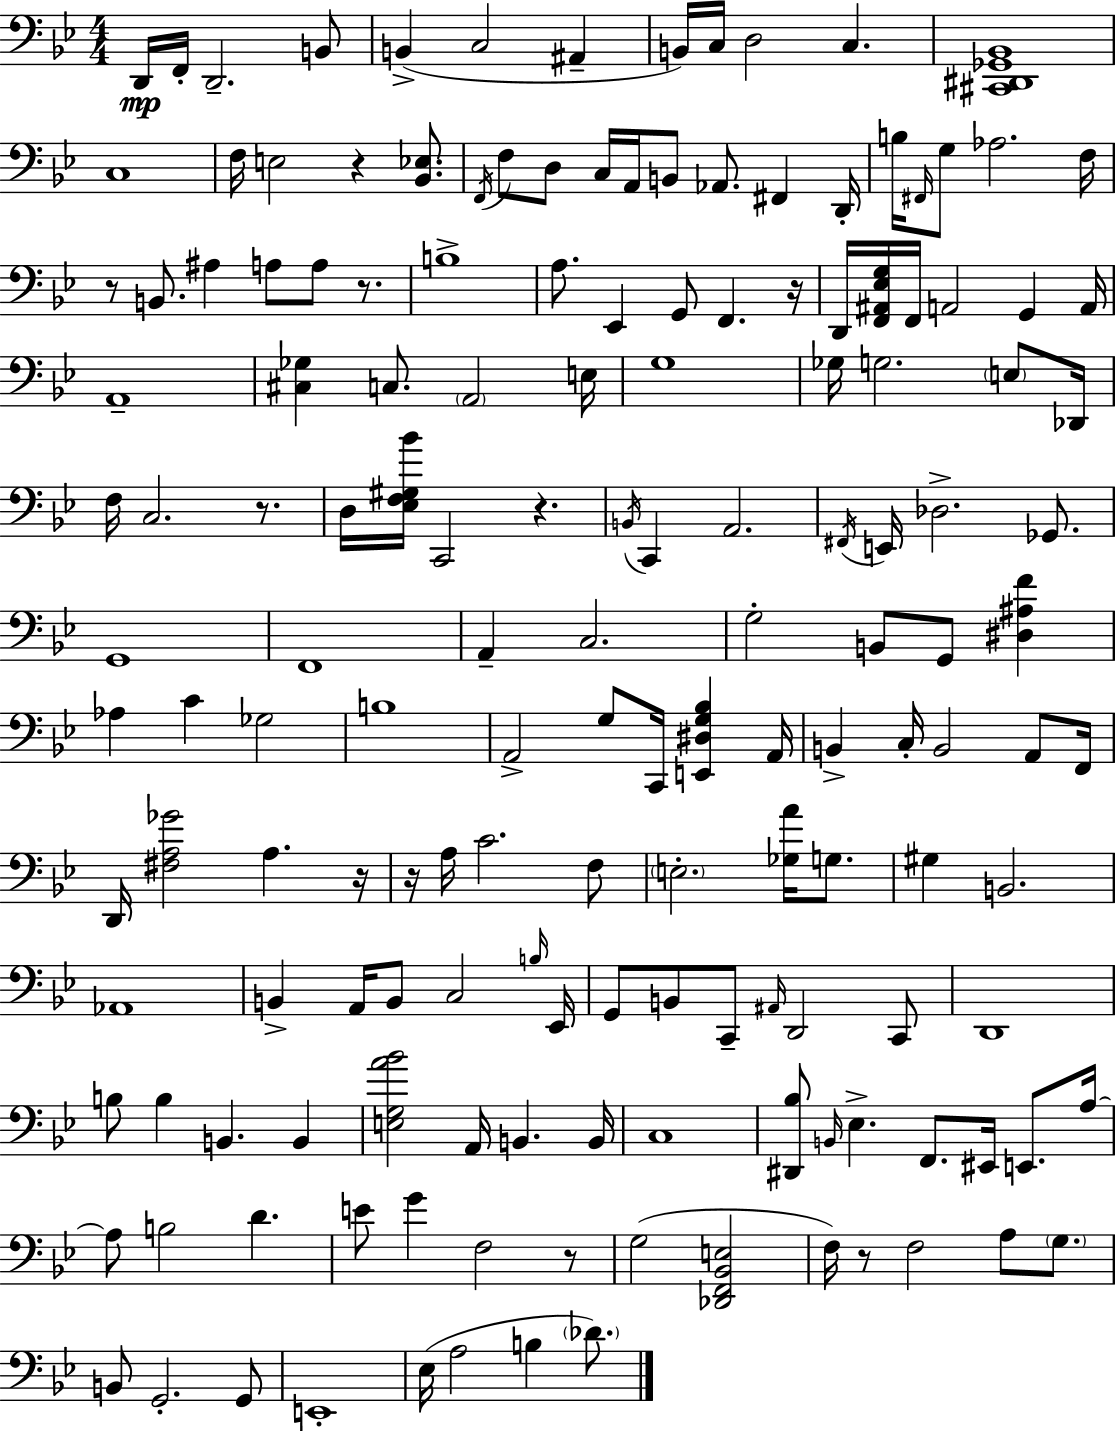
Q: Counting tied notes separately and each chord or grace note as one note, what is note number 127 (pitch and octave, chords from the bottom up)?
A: F2